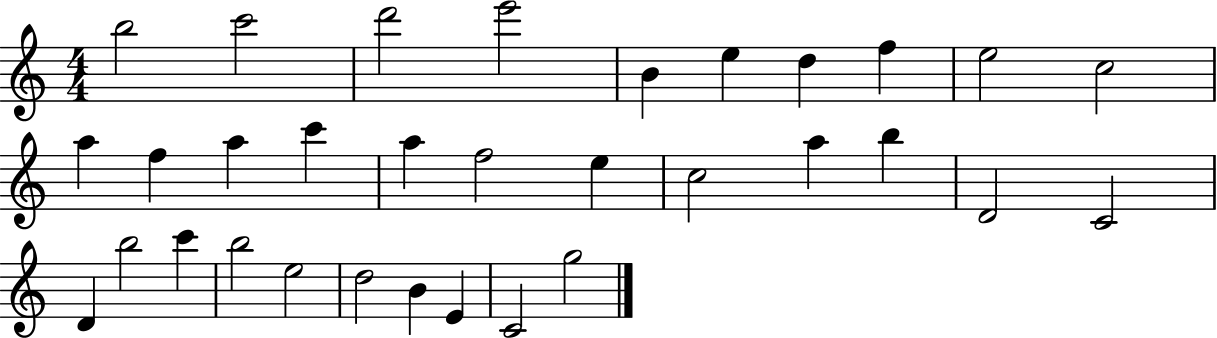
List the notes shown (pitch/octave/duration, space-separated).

B5/h C6/h D6/h E6/h B4/q E5/q D5/q F5/q E5/h C5/h A5/q F5/q A5/q C6/q A5/q F5/h E5/q C5/h A5/q B5/q D4/h C4/h D4/q B5/h C6/q B5/h E5/h D5/h B4/q E4/q C4/h G5/h